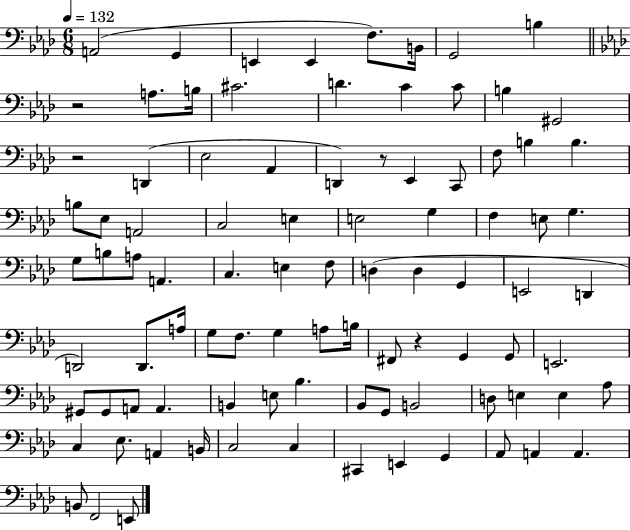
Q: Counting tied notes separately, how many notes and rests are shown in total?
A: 92